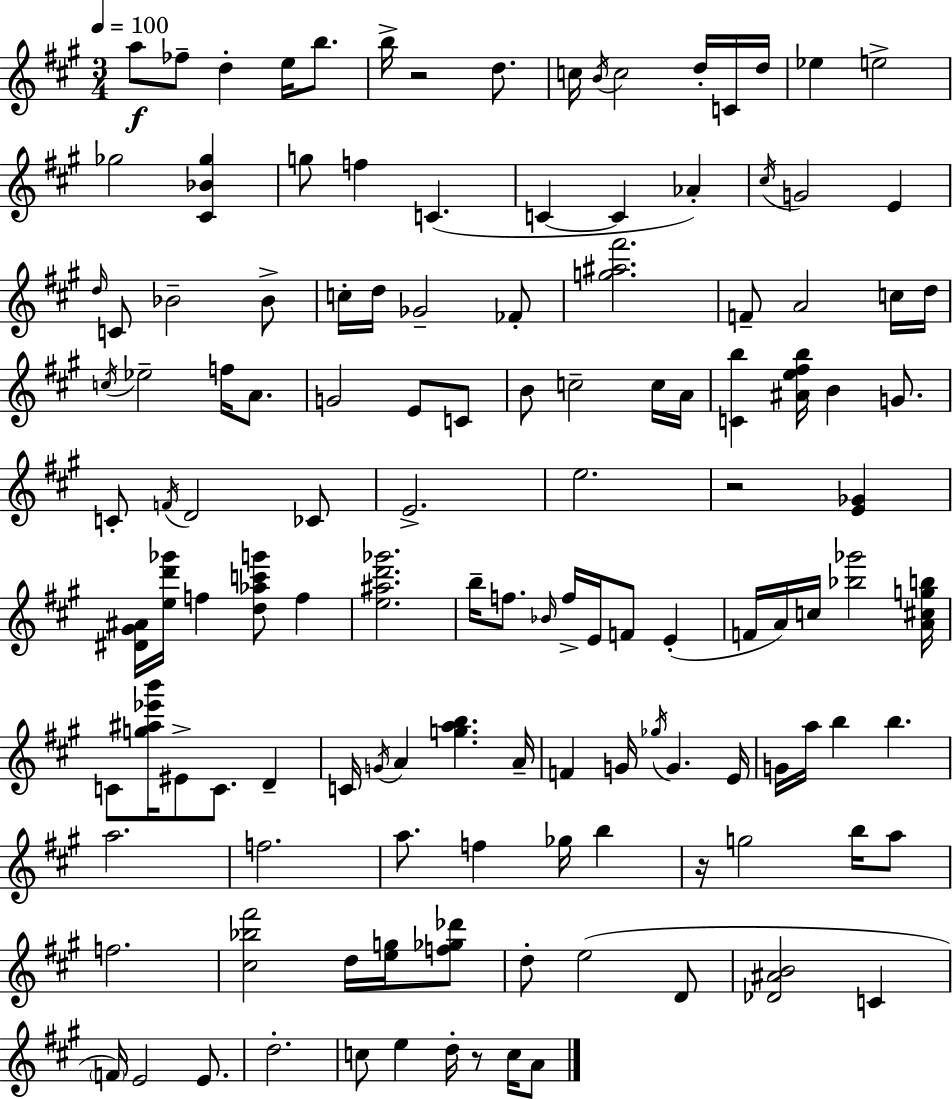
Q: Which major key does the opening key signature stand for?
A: A major